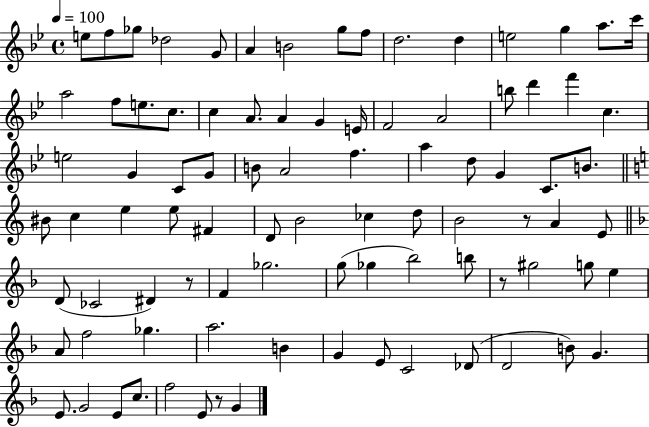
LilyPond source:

{
  \clef treble
  \time 4/4
  \defaultTimeSignature
  \key bes \major
  \tempo 4 = 100
  e''8 f''8 ges''8 des''2 g'8 | a'4 b'2 g''8 f''8 | d''2. d''4 | e''2 g''4 a''8. c'''16 | \break a''2 f''8 e''8. c''8. | c''4 a'8. a'4 g'4 e'16 | f'2 a'2 | b''8 d'''4 f'''4 c''4. | \break e''2 g'4 c'8 g'8 | b'8 a'2 f''4. | a''4 d''8 g'4 c'8. b'8. | \bar "||" \break \key c \major bis'8 c''4 e''4 e''8 fis'4 | d'8 b'2 ces''4 d''8 | b'2 r8 a'4 e'8 | \bar "||" \break \key d \minor d'8( ces'2 dis'4) r8 | f'4 ges''2. | g''8( ges''4 bes''2) b''8 | r8 gis''2 g''8 e''4 | \break a'8 f''2 ges''4. | a''2. b'4 | g'4 e'8 c'2 des'8( | d'2 b'8) g'4. | \break e'8. g'2 e'8 c''8. | f''2 e'8 r8 g'4 | \bar "|."
}